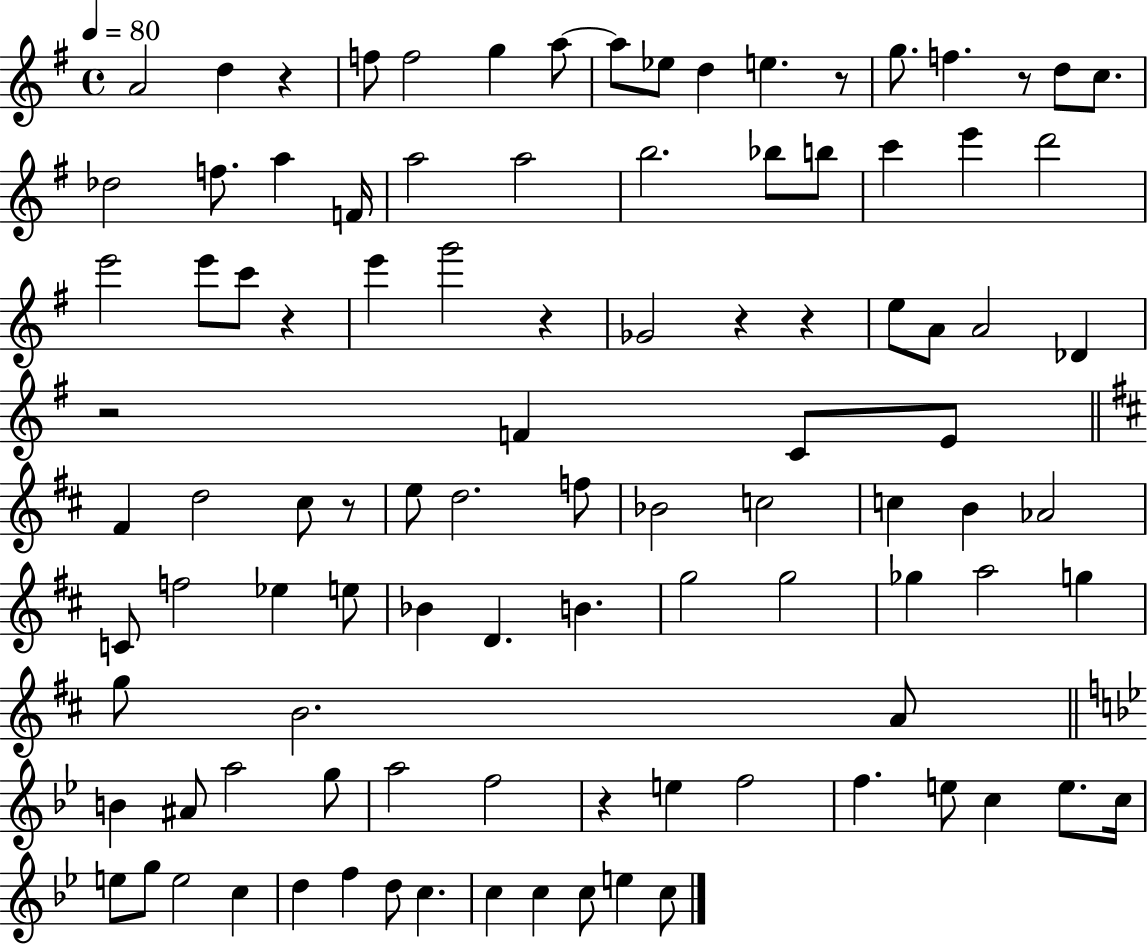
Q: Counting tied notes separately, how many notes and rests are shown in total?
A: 101